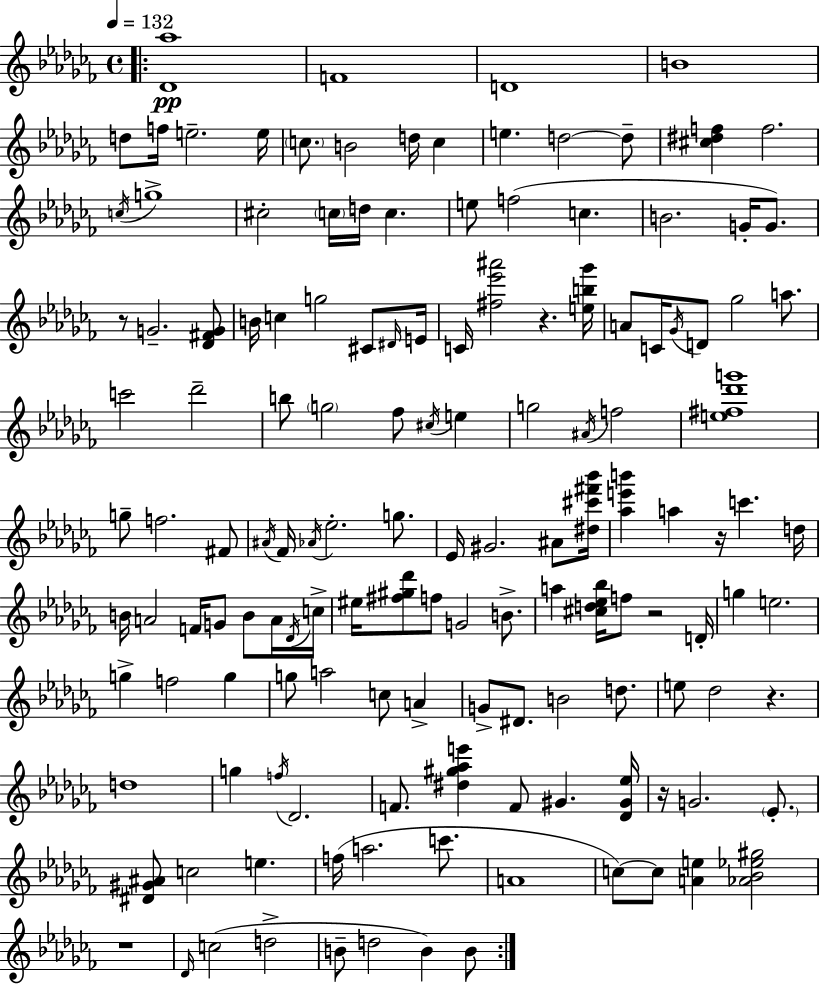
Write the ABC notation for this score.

X:1
T:
M:C
L:1/8
Q:1/4=132
K:Abm
|: !pp![Da]8 | =F8 | =D8 | =B8 |
=d =f/2 !tenuto!=e6 =e/2 | =c3/2 =B4 =d/2 =c2 | =e3 =d4- !tenuto!=d | [^c^d=f]2 =f6 |
{/=c/2} !accent!=g8 | .^c4 =c/2 =d/2 =c3 | =e (=f4 =c3 | =B6 .=G/2 =G3/2) |
z !tenuto!=G6 [D^F=G] | =B/2 =c2 =g4 ^C {^D/2} =E/2 | =C/2 [^fe'^a']4 z3 [=e=bg']/2 | =A =C/2 {/G/2} =D g4 =a3/2 |
=c'4 !tenuto!d'4 | =b =g4 f {/^c/2} =e2 | =g4 {/^A/2} =f4 | [=e^fd'=g']8 |
!tenuto!=g =f6 ^F | {/^A/2} F/2 {/_A/2} .e6 =g3/2 | E/2 ^G6 ^A [^d^c'^f'b']/2 | [a=e'=b']2 =a2 z/2 =c'3 =d/2 |
=B/2 =A4 =F/2 =G =B =A/2 {/D/2} !accent!=c/2 | ^e/2 [^f^gd'] =f =G4 !accent!=B3/2 | =a2 [^c=deb]/2 =f z4 .=D/2 | =g2 =e6 |
!accent!=g2 =f4 =g2 | =g =a4 =c !accent!=A2 | !accent!=G ^D3/2 =B4 =d3/2 | =e d4 z3 |
=d8 | =g2 {/=f/2} D6 | =F3/2 [^d^ga=e']2 =F ^G3 [_D^G_e]/2 | z/2 =G6 .E3/2 |
[^D^G^A] =c4 =e3 | (=f/2 =a6 =c'3/2 | =A8 | =c-) =c [=A=e]2 [_AB_e^g]4 |
z8 | {D/2} (=c4 !accent!=d4 | !tenuto!=B =d4 =B2) =B :|